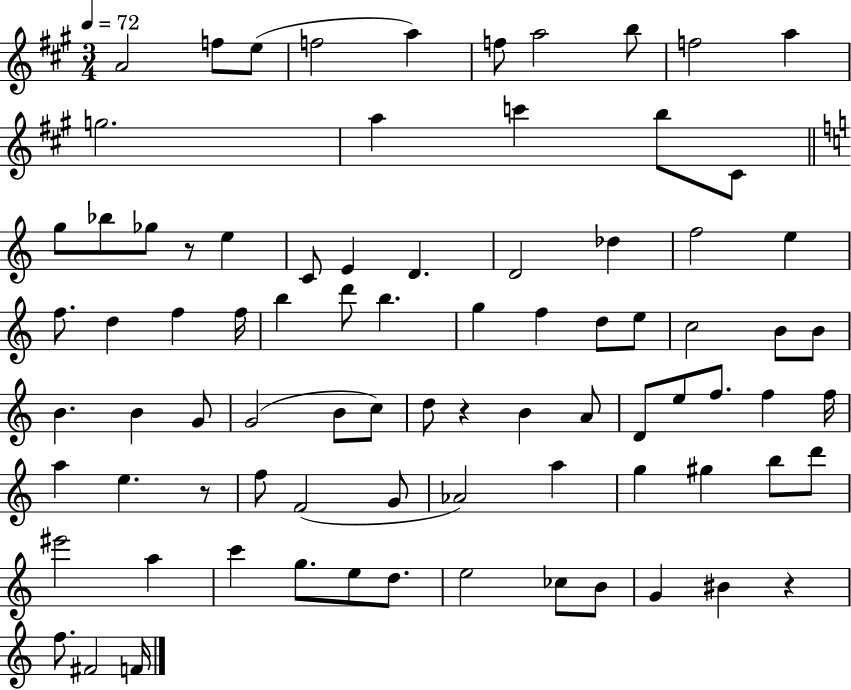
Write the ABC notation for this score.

X:1
T:
M:3/4
L:1/8
Q:1/4=72
K:A
A4 =f (e | =f4 a2) | =f a4 b | =f4 a2 |
=g6 | a2 =c'2 b ^C ||
K:Am
g _b _g z e2 | C E2 D3 | D4 _d2 | f4 e2 |
f3/2 d2 f2 f/2 | b2 d' b3 | g2 f2 d e | c4 B B |
B3 B2 G | (G4 B c) | d z2 B2 A | D e f3/2 f2 f/2 |
a2 e3 z | f (F4 G | _A4) =a2 | g2 ^g2 b d' |
^e'4 a2 | c'2 g3/2 e d3/2 | e4 _c B | G2 ^B2 z2 |
f3/2 ^F4 =F/2 |]